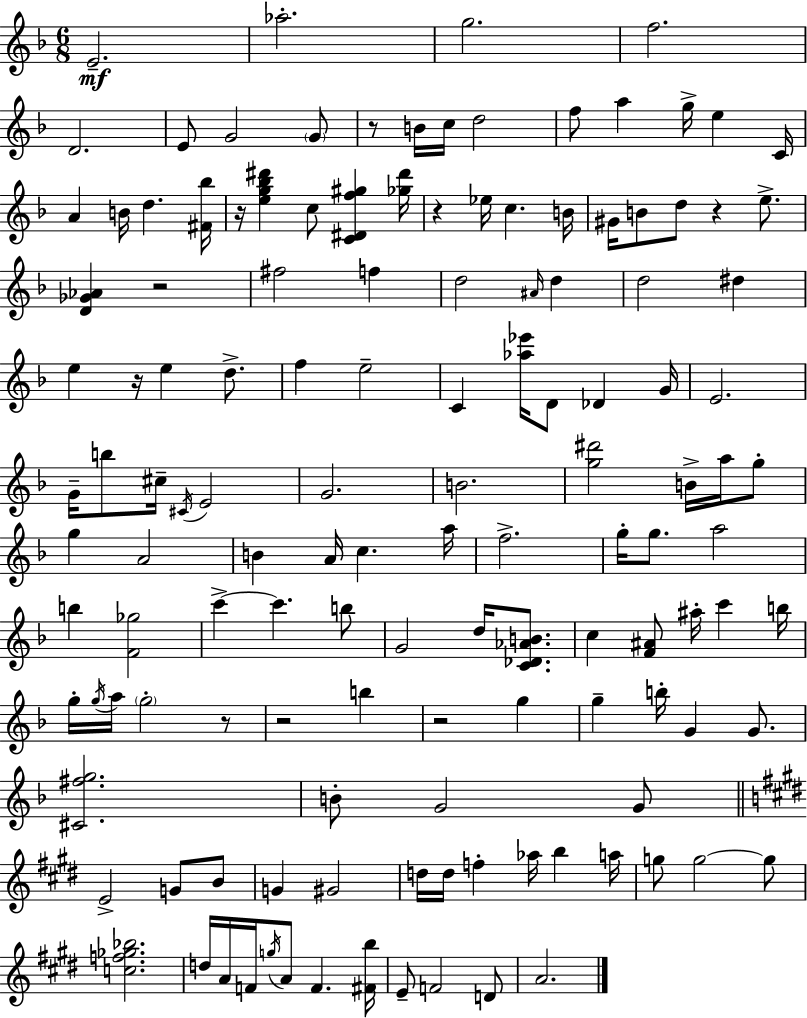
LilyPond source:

{
  \clef treble
  \numericTimeSignature
  \time 6/8
  \key f \major
  e'2.--\mf | aes''2.-. | g''2. | f''2. | \break d'2. | e'8 g'2 \parenthesize g'8 | r8 b'16 c''16 d''2 | f''8 a''4 g''16-> e''4 c'16 | \break a'4 b'16 d''4. <fis' bes''>16 | r16 <e'' g'' bes'' dis'''>4 c''8 <c' dis' f'' gis''>4 <ges'' dis'''>16 | r4 ees''16 c''4. b'16 | gis'16 b'8 d''8 r4 e''8.-> | \break <d' ges' aes'>4 r2 | fis''2 f''4 | d''2 \grace { ais'16 } d''4 | d''2 dis''4 | \break e''4 r16 e''4 d''8.-> | f''4 e''2-- | c'4 <aes'' ees'''>16 d'8 des'4 g'16 | e'2. | \break g'16-- b''8 cis''16-- \acciaccatura { cis'16 } e'2 | g'2. | b'2. | <g'' dis'''>2 b'16-> a''16 g''8-. | \break g''4 a'2 | b'4 a'16 c''4. a''16 | f''2.-> | g''16-. g''8. a''2 | \break b''4 <f' ges''>2 | c'''4->~ c'''4. b''8 | g'2 d''16 <c' des' aes' b'>8. | c''4 <f' ais'>8 ais''16-. c'''4 b''16 | \break g''16-. \acciaccatura { g''16 } a''16 \parenthesize g''2-. r8 | r2 b''4 | r2 g''4 | g''4-- b''16-. g'4 g'8. | \break <cis' fis'' g''>2. | b'8-. g'2 g'8 | \bar "||" \break \key e \major e'2-> g'8 b'8 | g'4 gis'2 | d''16 d''16 f''4-. aes''16 b''4 a''16 | g''8 g''2~ g''8 | \break <c'' f'' ges'' bes''>2. | d''16 a'16 f'16 \acciaccatura { g''16 } a'8 f'4. <fis' b''>16 | e'8-- f'2 d'8 | a'2. | \break \bar "|."
}